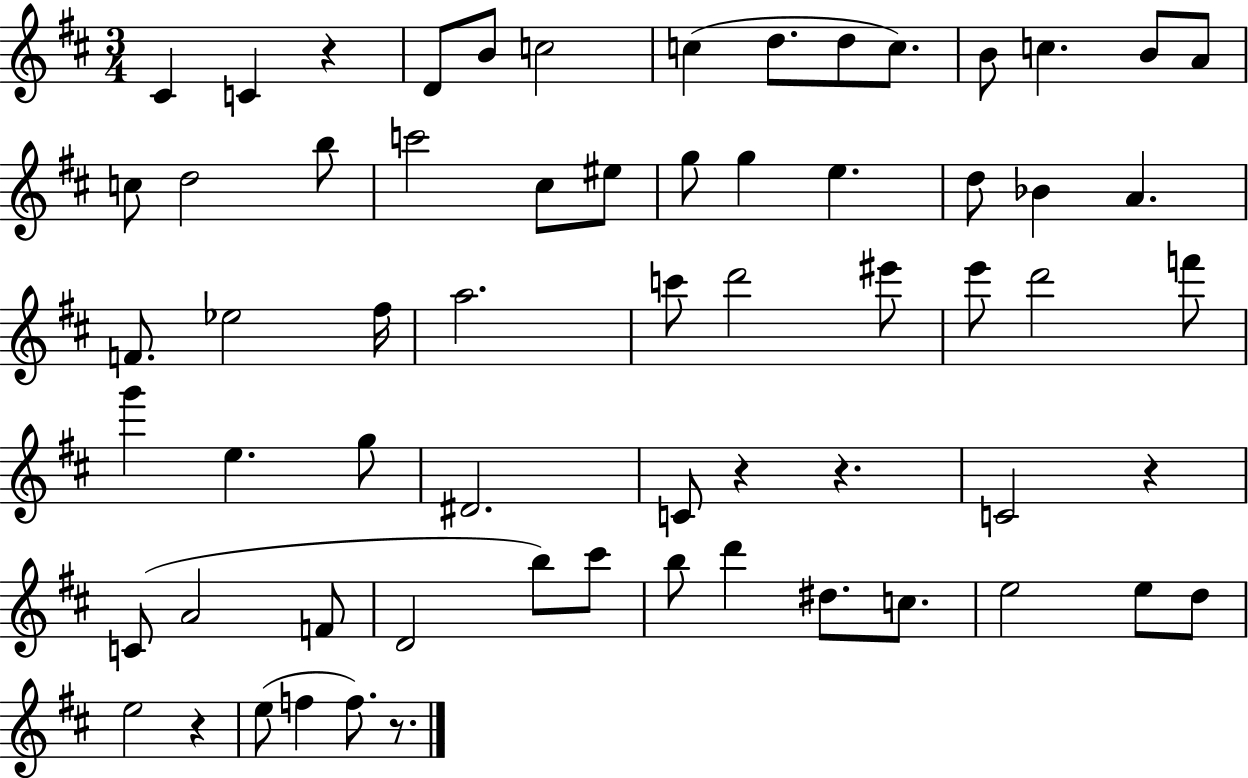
C#4/q C4/q R/q D4/e B4/e C5/h C5/q D5/e. D5/e C5/e. B4/e C5/q. B4/e A4/e C5/e D5/h B5/e C6/h C#5/e E#5/e G5/e G5/q E5/q. D5/e Bb4/q A4/q. F4/e. Eb5/h F#5/s A5/h. C6/e D6/h E#6/e E6/e D6/h F6/e G6/q E5/q. G5/e D#4/h. C4/e R/q R/q. C4/h R/q C4/e A4/h F4/e D4/h B5/e C#6/e B5/e D6/q D#5/e. C5/e. E5/h E5/e D5/e E5/h R/q E5/e F5/q F5/e. R/e.